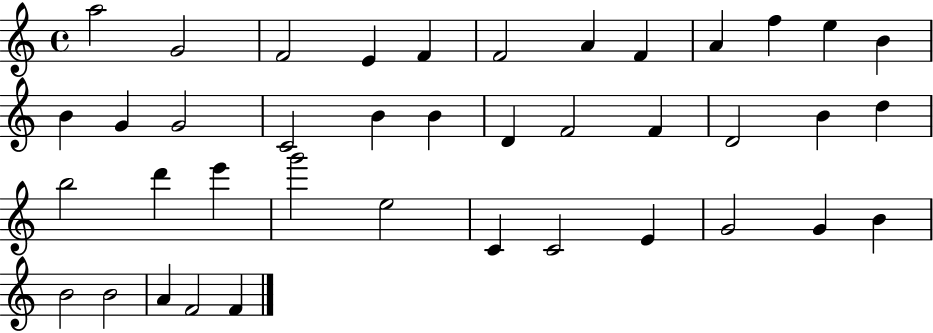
{
  \clef treble
  \time 4/4
  \defaultTimeSignature
  \key c \major
  a''2 g'2 | f'2 e'4 f'4 | f'2 a'4 f'4 | a'4 f''4 e''4 b'4 | \break b'4 g'4 g'2 | c'2 b'4 b'4 | d'4 f'2 f'4 | d'2 b'4 d''4 | \break b''2 d'''4 e'''4 | g'''2 e''2 | c'4 c'2 e'4 | g'2 g'4 b'4 | \break b'2 b'2 | a'4 f'2 f'4 | \bar "|."
}